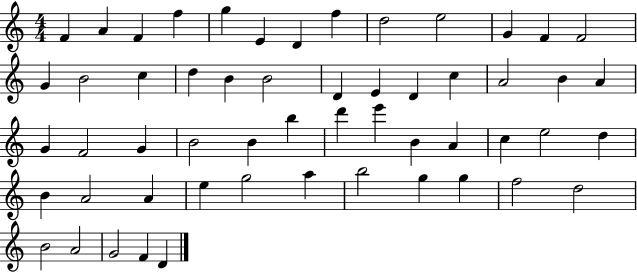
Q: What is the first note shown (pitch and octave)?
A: F4